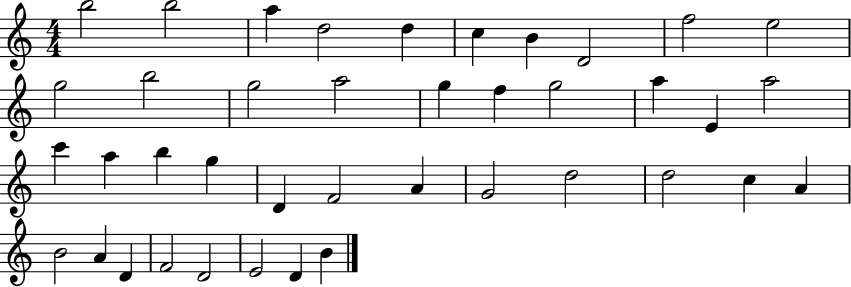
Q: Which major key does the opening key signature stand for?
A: C major